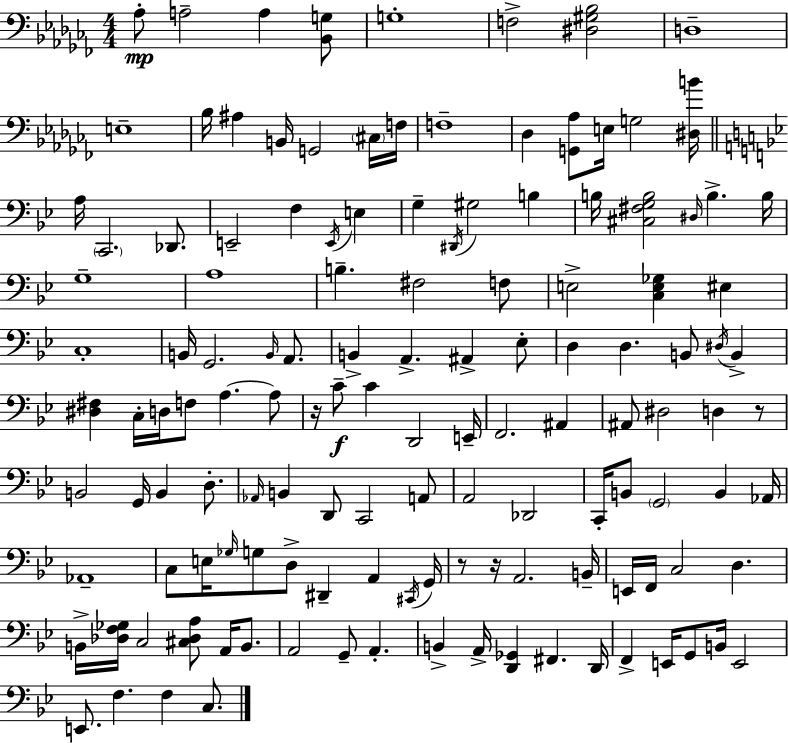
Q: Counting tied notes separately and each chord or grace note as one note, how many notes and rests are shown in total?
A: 133